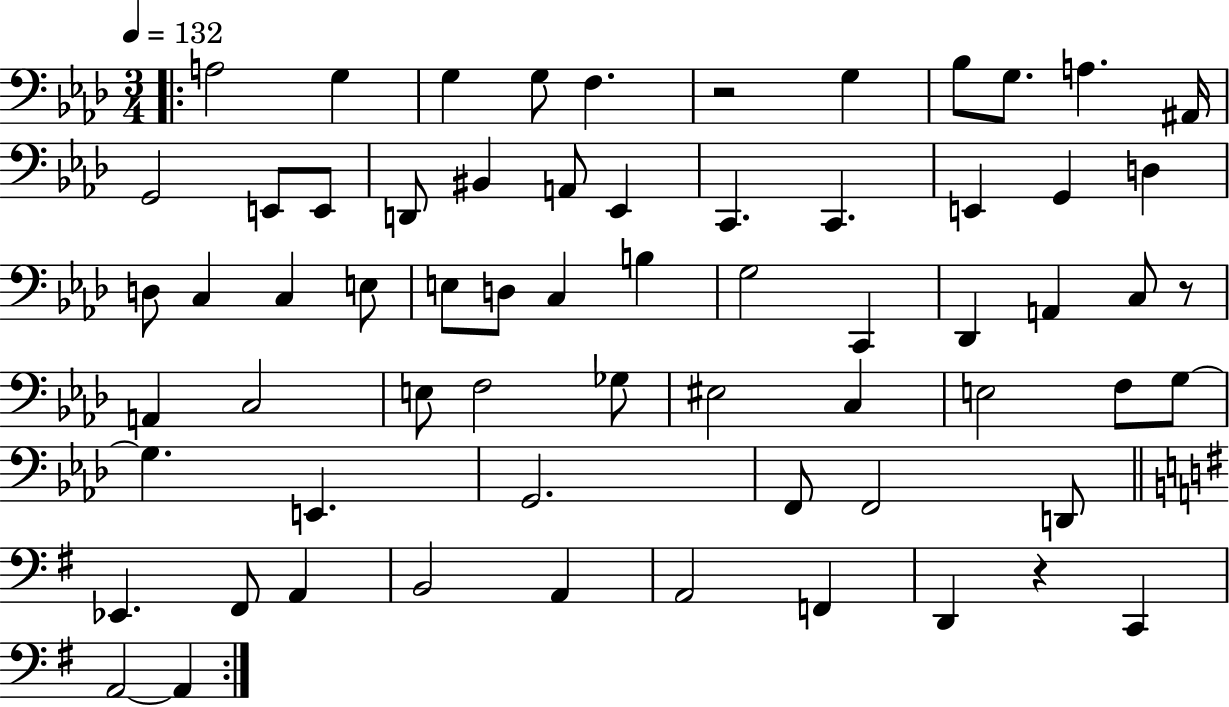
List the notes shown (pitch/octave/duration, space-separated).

A3/h G3/q G3/q G3/e F3/q. R/h G3/q Bb3/e G3/e. A3/q. A#2/s G2/h E2/e E2/e D2/e B#2/q A2/e Eb2/q C2/q. C2/q. E2/q G2/q D3/q D3/e C3/q C3/q E3/e E3/e D3/e C3/q B3/q G3/h C2/q Db2/q A2/q C3/e R/e A2/q C3/h E3/e F3/h Gb3/e E#3/h C3/q E3/h F3/e G3/e G3/q. E2/q. G2/h. F2/e F2/h D2/e Eb2/q. F#2/e A2/q B2/h A2/q A2/h F2/q D2/q R/q C2/q A2/h A2/q